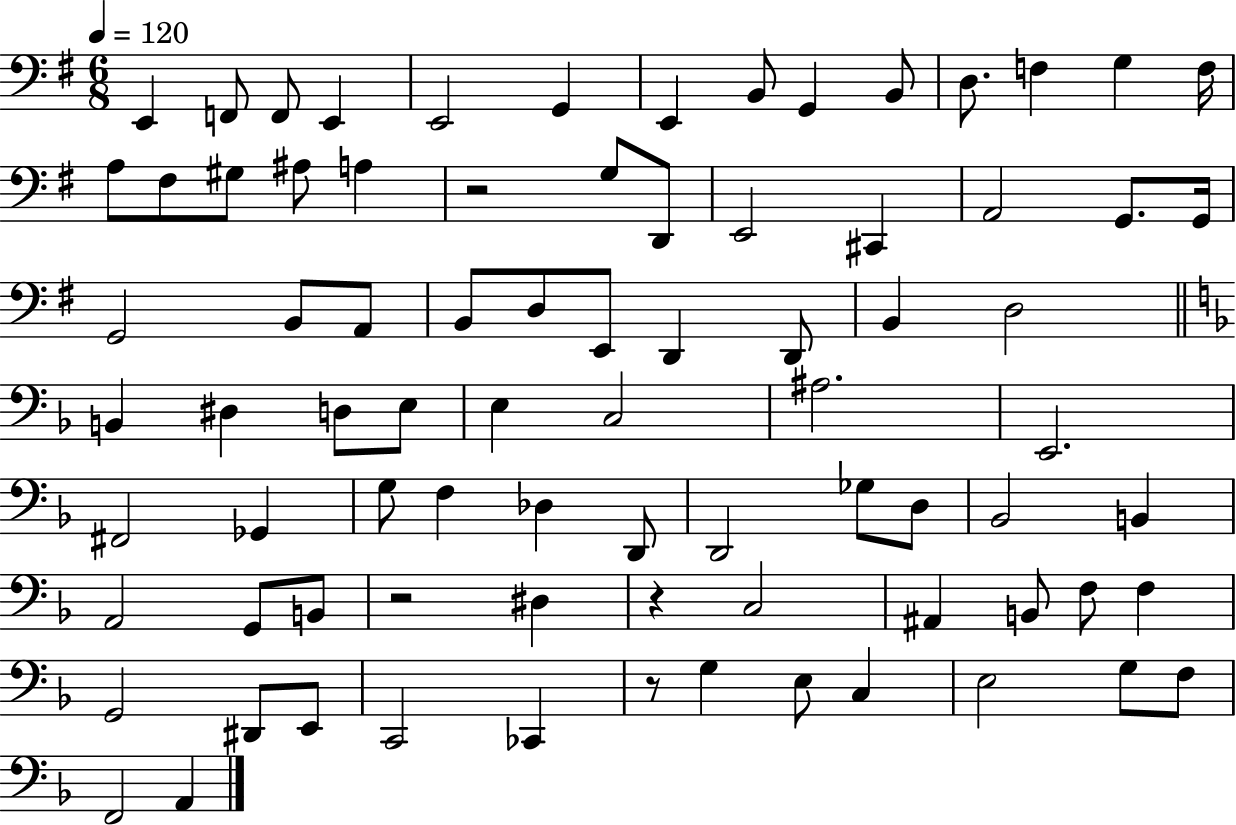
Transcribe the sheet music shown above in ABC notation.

X:1
T:
M:6/8
L:1/8
Q:1/4=120
K:G clef=bass
E,,2 =F,, =F,, E,,2 | E,,4 G,,2 | E,,2 B,, G,,2 B,, | D,3/2 =F,2 G,2 =F,/2 |
A, F, ^G, ^A, =A,2 | z4 G, D,, | E,,4 ^C,,2 | A,,4 G,,3/2 G,,/2 |
G,,4 B,, A,, | B,, D, E,, D,,2 D,, | B,,2 D,4 ||
K:F clef=bass
=B,,2 ^D,2 =D, E, | E,2 C,4 | ^A,6 | E,,6 |
^F,,4 _G,,2 | G, F,2 _D,2 =D,, | D,,4 _G, D, | B,,4 =B,,2 |
A,,4 G,, =B,, | z4 ^D,2 | z2 C,4 | ^A,,2 =B,, F, F,2 |
G,,4 ^D,, E,, | C,,4 _C,,2 | z G,2 E, C,2 | E,4 G, F, |
F,,4 A,,2 |]